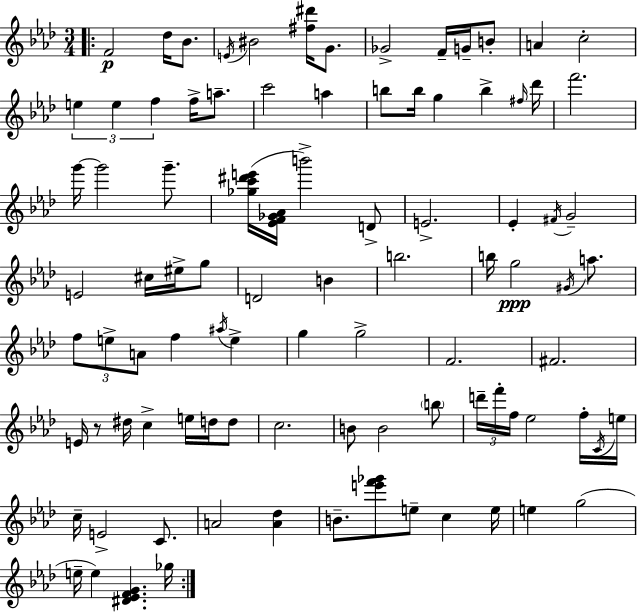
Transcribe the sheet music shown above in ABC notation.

X:1
T:
M:3/4
L:1/8
K:Ab
|: !p!F4 d/2 B3/2 | {/=E/2} ^B4 [^f^d']/2 G3/2 | !accent!_G4 !tenuto!F/2 !tenuto!=G/2 .=B | =A2 .c4 |
(3=e2 =e2 f2 !accent!f/2 !tenuto!=a3/2 | c'4 =a2 | =b =b/2 g2 !accent!=b2 {^f/2} d'/2 | f'6 |
g'/2- g'4 !tenuto!g'3/2 | ([_gc'^d'=e']/2 [_EF_GA]/2 !accent!=b'4) !accent!=D | !accent!=E6 | .E2 {/^F/2} !tenuto!G4 |
=E4 ^c/2 !accent!^e/2 g | =D4 =B2 | =b6 | =b/2 !ppp!g4 {/^G/2} =a3/2 |
(3f !accent!=e =A f2 {/^a/2} !accent!=e2 | g2 !accent!g4 | F6 | ^F6 |
=E/2 z ^d/2 !accent!c2 =e/2 =d/2 =d | c6 | =B =B4 =b | (3!tenuto!=d'/2 .f'/2 f/2 e4 .f/2 {/C/2} =e/2 |
!tenuto!c/2 !accent!=E4 C3/2 | =A4 [=Ad]2 | !tenuto!=B3/2 [=e'f'_g'] !tenuto!=e c2 =e/2 | =e2 (g4 |
!tenuto!=e/2 =e2) [^D_EFG]3 _g/2 :|